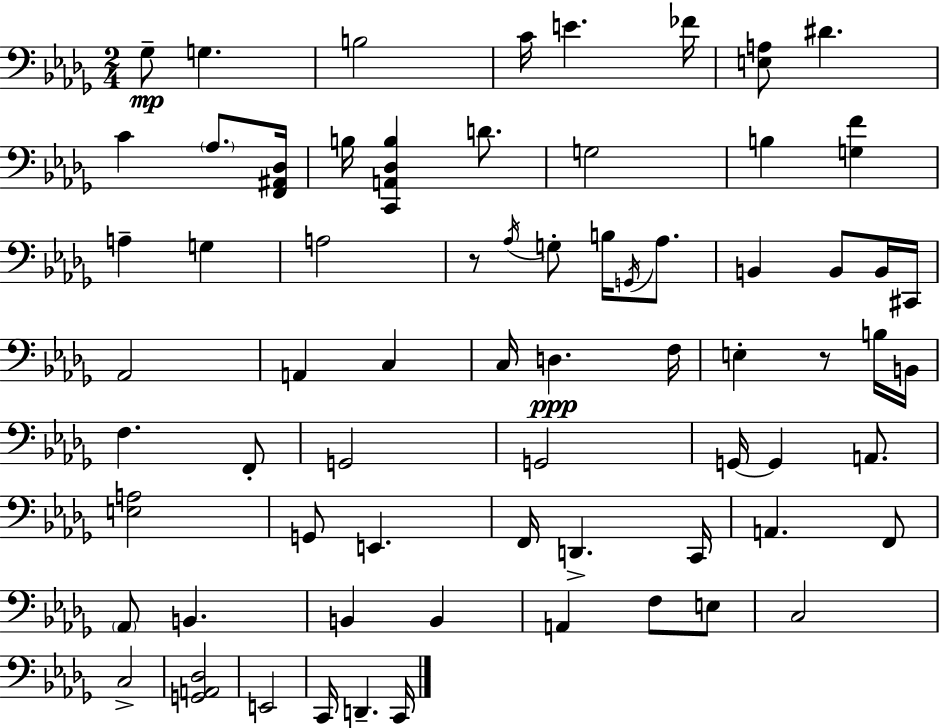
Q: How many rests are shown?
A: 2